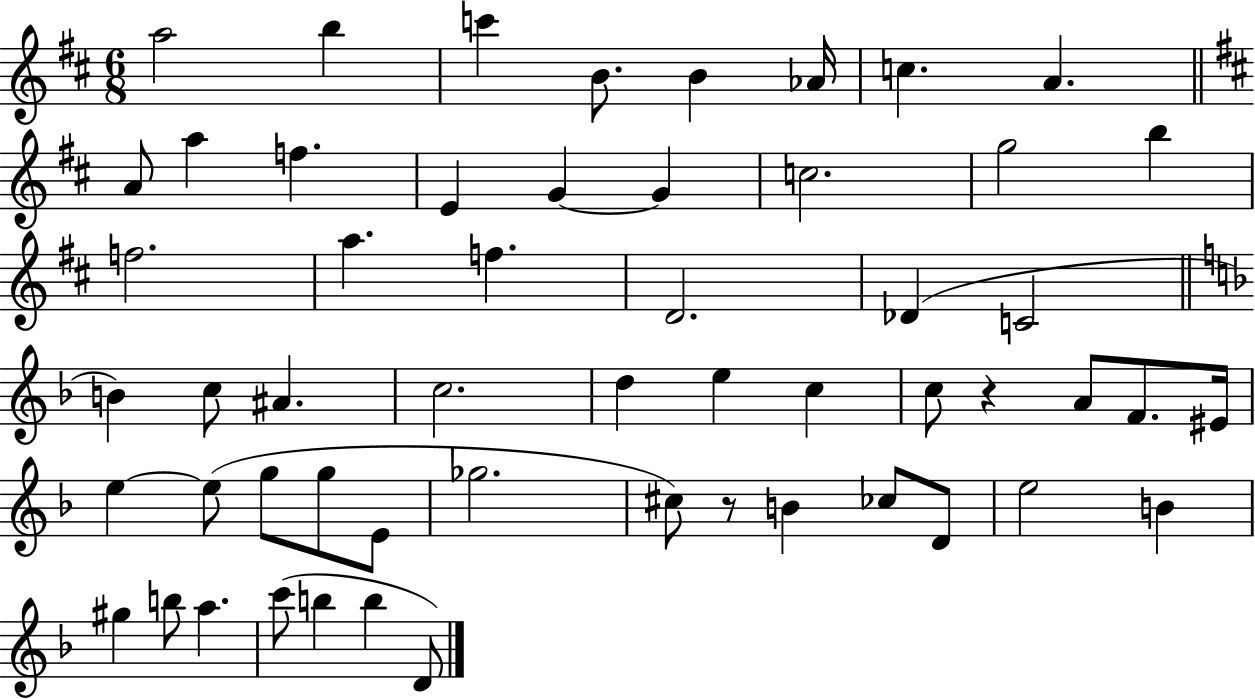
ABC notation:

X:1
T:
M:6/8
L:1/8
K:D
a4 b2 | =c'2 B3/2 B2 _A/2 | =c3 A3 ||
K:D
A a2 =f3 | E2 G2- G2 | =c6 | g4 b2 |
=f6 | a3 =f3 | D6 | (_D2 =C4 ||
K:Dm
=B2) c ^A3 | c6 | d2 e2 c2 | c z2 A F3/2 ^E/2 |
e2- (e g g E | _g6 | ^c) z =B2 _c D | e4 =B2 |
^g2 =b a3 | (c' =b2 =b2 D) |]